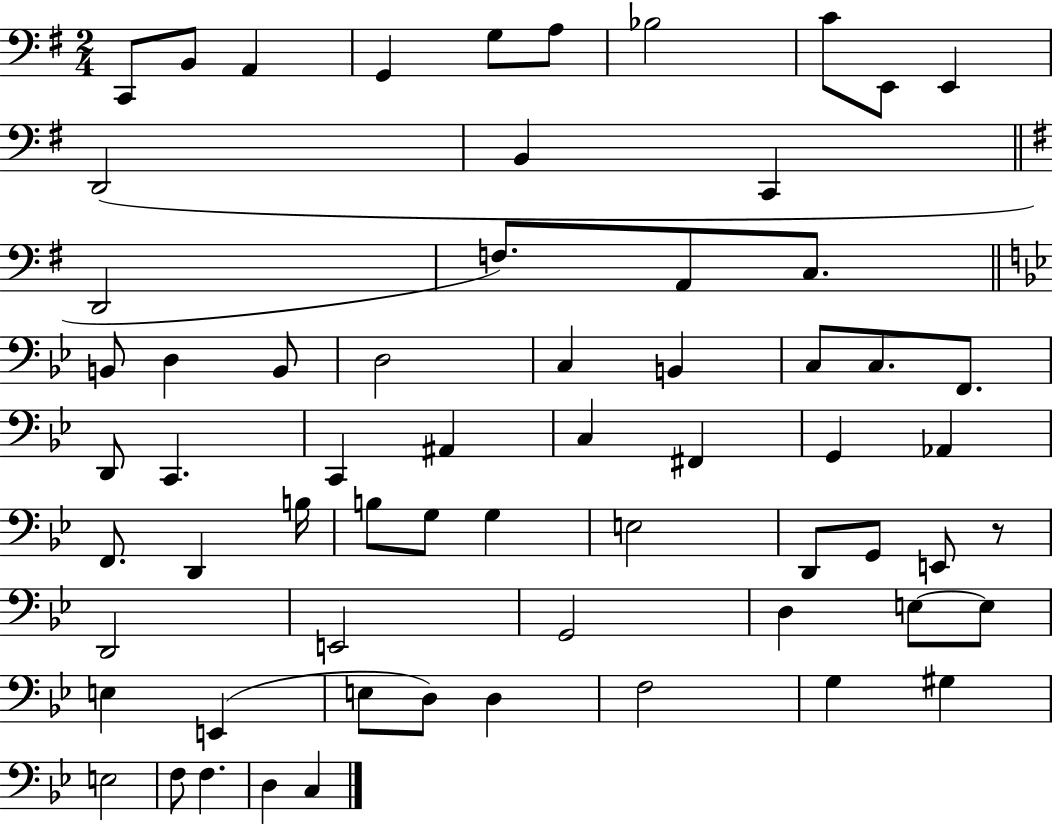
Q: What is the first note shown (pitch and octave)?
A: C2